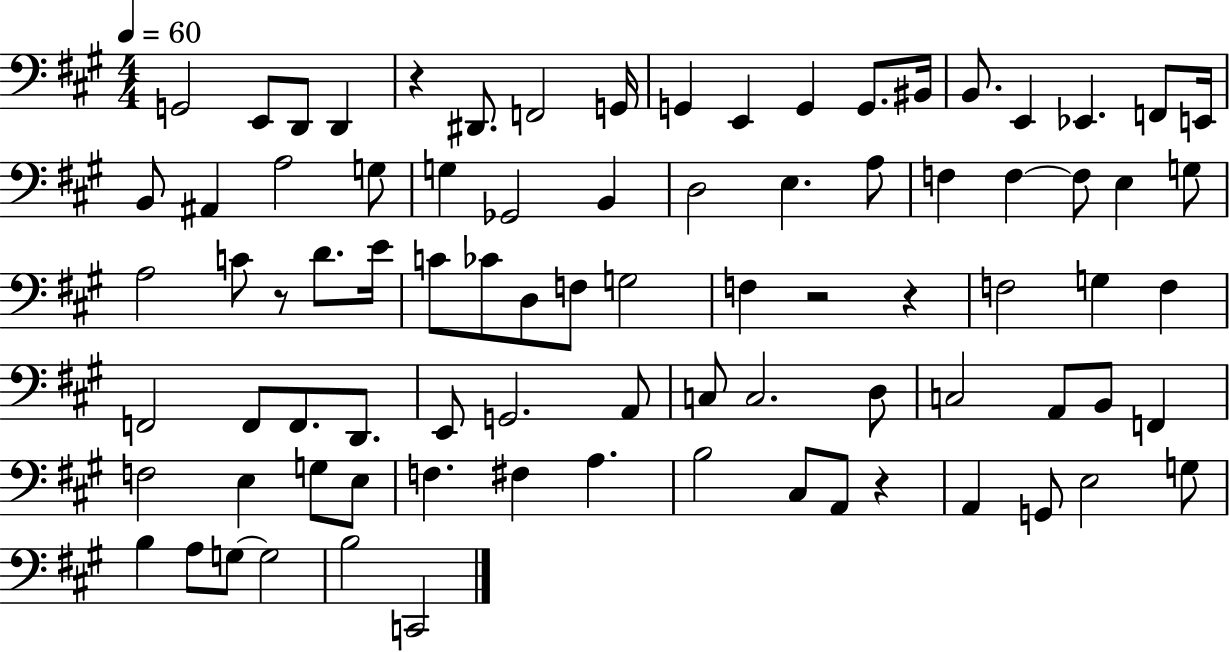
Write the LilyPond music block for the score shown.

{
  \clef bass
  \numericTimeSignature
  \time 4/4
  \key a \major
  \tempo 4 = 60
  g,2 e,8 d,8 d,4 | r4 dis,8. f,2 g,16 | g,4 e,4 g,4 g,8. bis,16 | b,8. e,4 ees,4. f,8 e,16 | \break b,8 ais,4 a2 g8 | g4 ges,2 b,4 | d2 e4. a8 | f4 f4~ f8 e4 g8 | \break a2 c'8 r8 d'8. e'16 | c'8 ces'8 d8 f8 g2 | f4 r2 r4 | f2 g4 f4 | \break f,2 f,8 f,8. d,8. | e,8 g,2. a,8 | c8 c2. d8 | c2 a,8 b,8 f,4 | \break f2 e4 g8 e8 | f4. fis4 a4. | b2 cis8 a,8 r4 | a,4 g,8 e2 g8 | \break b4 a8 g8~ g2 | b2 c,2 | \bar "|."
}